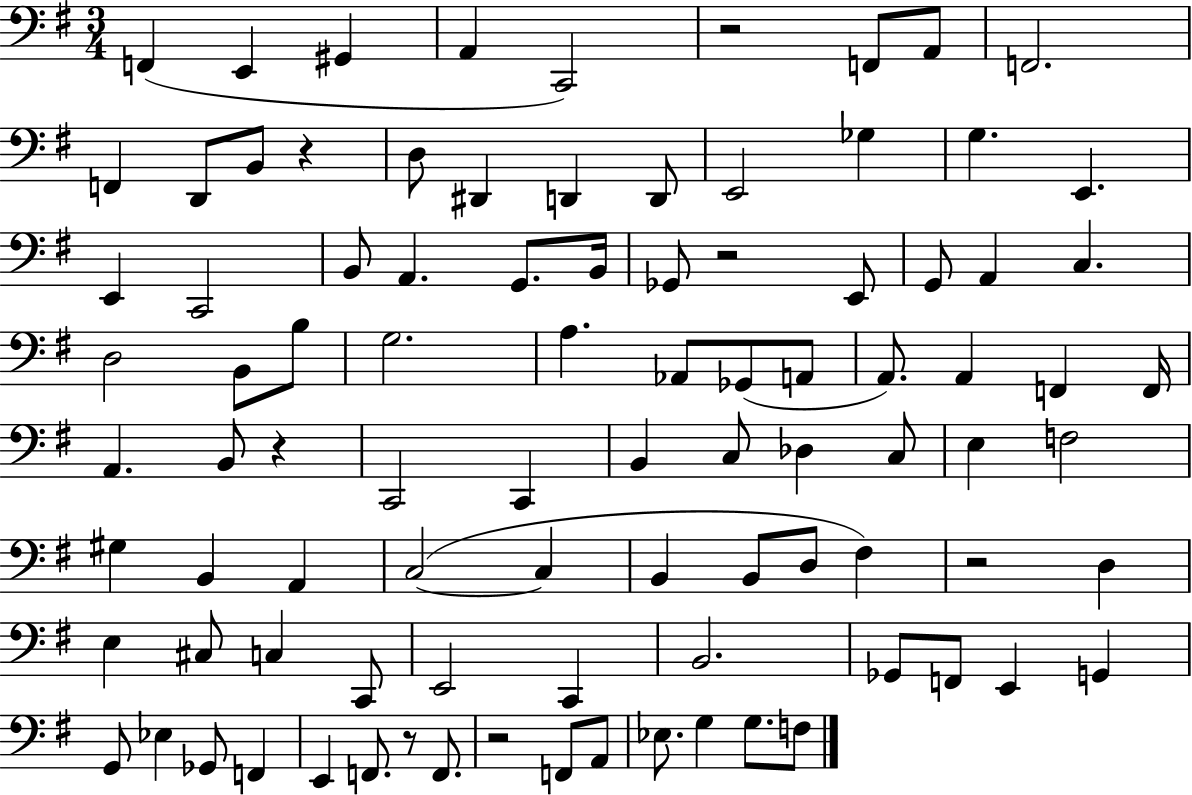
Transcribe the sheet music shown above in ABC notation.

X:1
T:
M:3/4
L:1/8
K:G clef=bass
(=F,,2 E,,2 ^G,,2 | A,,2 C,,4) | z4 =F,, A,, | =F,,6 |
=F,,2 D,, B,, z2 | D, ^D,,2 =D,,2 =D,, | E,,4 _G,2 | G,3 E,,3 |
E,,2 C,,4 | B,, A,,3 G,,3/2 B,,/2 | _G,, z4 E,, | G,, A,,2 C,3 |
D,4 B,, B, | G,6 | A,3 _A,, (_G,, =A,, | A,,3/2) A,,2 =F,,2 =F,,/2 |
A,,3 B,, z2 | C,,4 C,,2 | B,,2 C, _D,2 C, | E,2 =F,4 |
^G,2 B,,2 A,,2 | (C,4- C,2 | B,,2 B,, D, F,2) | z4 D,2 |
E,2 ^C, =C,2 =C,, | E,,4 C,,2 | B,,6 | _G,, =F,, E,,2 =G,,2 |
G,, _E,2 _G,, =F,,2 | E,,2 =F,,3/2 z =F,,3/2 | z4 =F,, A,, | _E,3/2 G,2 G,3/2 =F, |]